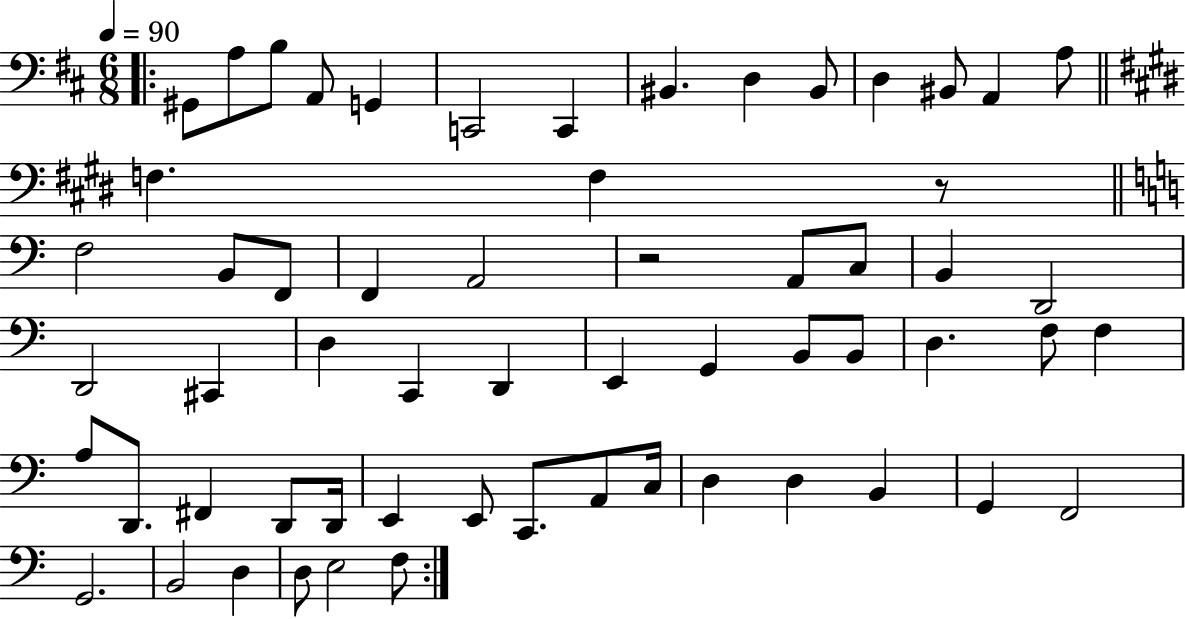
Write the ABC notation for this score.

X:1
T:
M:6/8
L:1/8
Q:1/4=90
K:D clef=bass
|: ^G,, A, B, A,, =G,,2 | =C,,4 =C,,2 | ^B,,3 D,2 ^B,, | D,2 ^B,, A,,2 A, ||
K:E clef=bass
=F,3 =F,2 z ||
K:C clef=bass
F,4 B,, F,, | F,,2 A,,4 | z4 A,, C, | B,,2 D,,4 |
D,,4 ^C,,2 | D,2 C,,2 D,,2 | E,,2 G,,2 B,, B,, | D,3 F, F,2 |
A, D,,3/2 ^F,,2 D,, D,,/2 | E,,2 E,, C,,3/2 A,, C,/2 | D,2 D,2 B,,2 | G,,2 F,,4 |
G,,6 | B,,4 D,2 | D, E,4 F, :|